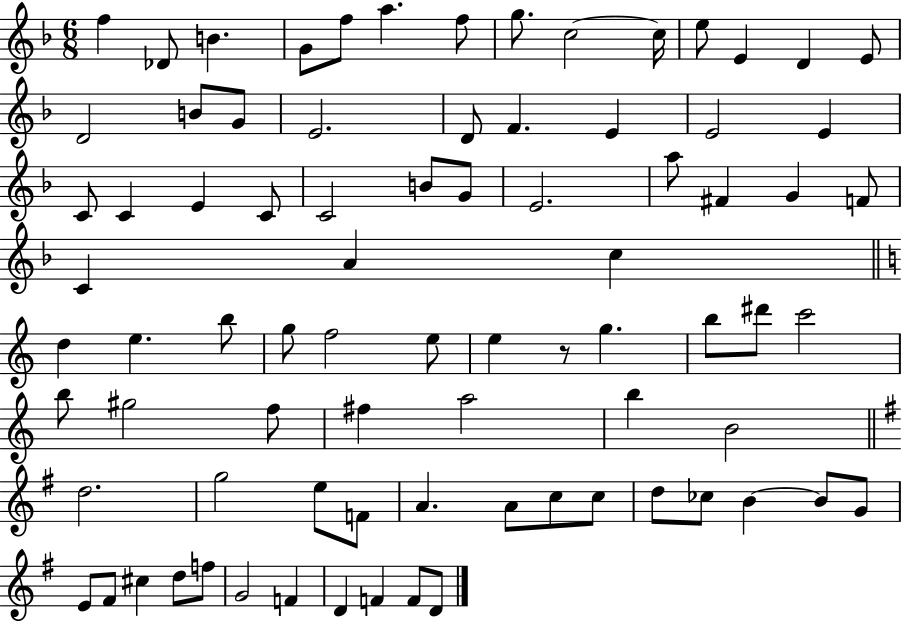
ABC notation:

X:1
T:
M:6/8
L:1/8
K:F
f2 _D =B3 | G f a3 f | g3/2 c4- c/2 | e E2 D2 E |
D4 =B G | E6 | D F3 E2 | E4 E2 |
C C2 E2 C | C4 =B G | E6 | a ^F2 G2 =F |
C2 A2 c2 ||
K:Am
d2 e3 b | g f4 e | e2 z g3 | b ^d' c'4 |
b ^g4 f | ^f2 a4 | b2 B4 ||
K:G
d6 | g4 e =F | A3 A c c | d _c B2- B G |
E F ^c2 d =f | G4 =F2 | D2 =F2 =F D |]